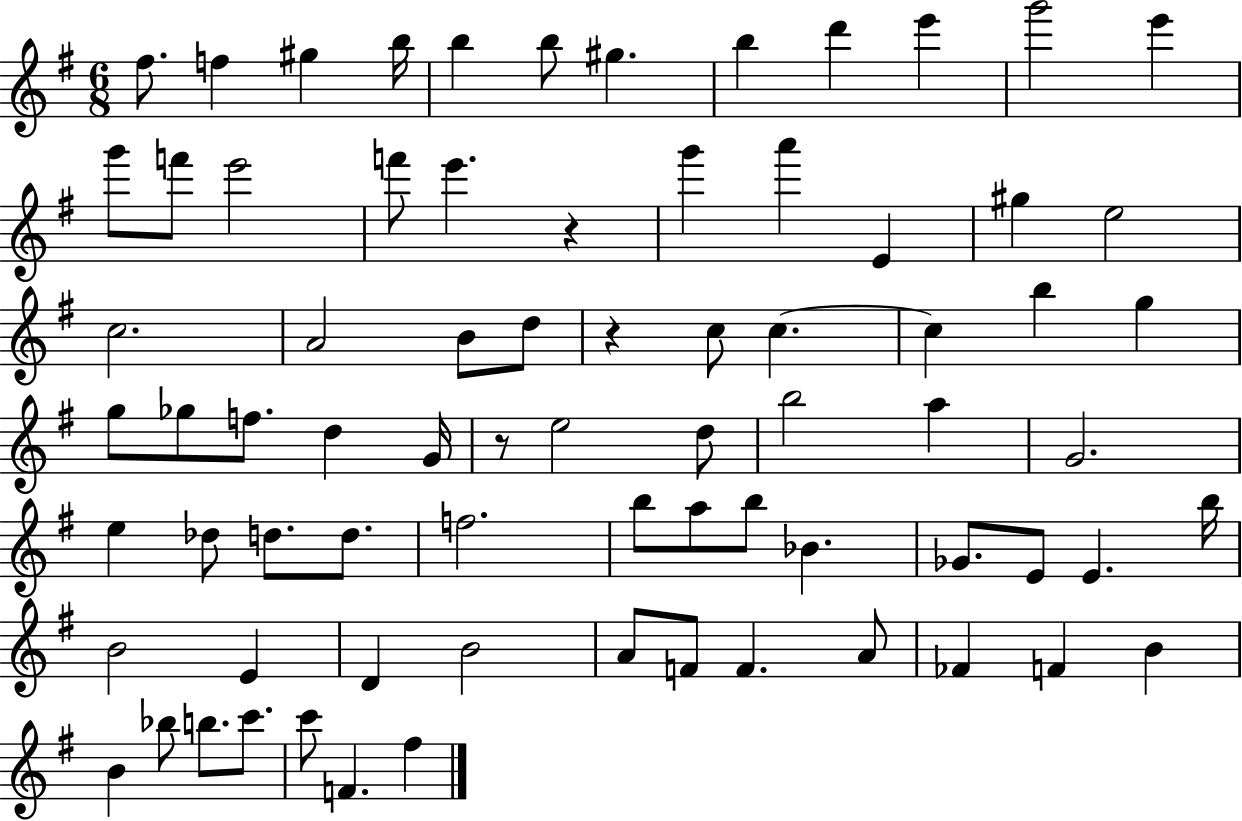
X:1
T:
M:6/8
L:1/8
K:G
f3/2 =f2 ^g2 b/2 | b2 b ^g3 | b2 d'2 e'2 | g'4 e'2 |
g' =f' e'4 | =f' e'3 z2 | g'2 a'2 E2 | ^g2 e4 |
c6 | A4 B d | z2 c c3- | c2 b2 g2 |
g _g =f3/2 d2 =G/2 | z e4 d | b4 a2 | G6 |
e2 _d =d3/2 =d3/2 | =f6 | b a b _B3 | _G3/2 E E3 b/2 |
B4 E2 | D2 B4 | A =F =F3 A | _F2 =F2 B2 |
B2 _b =b3/2 c'3/2 | c' =F3 ^f2 |]